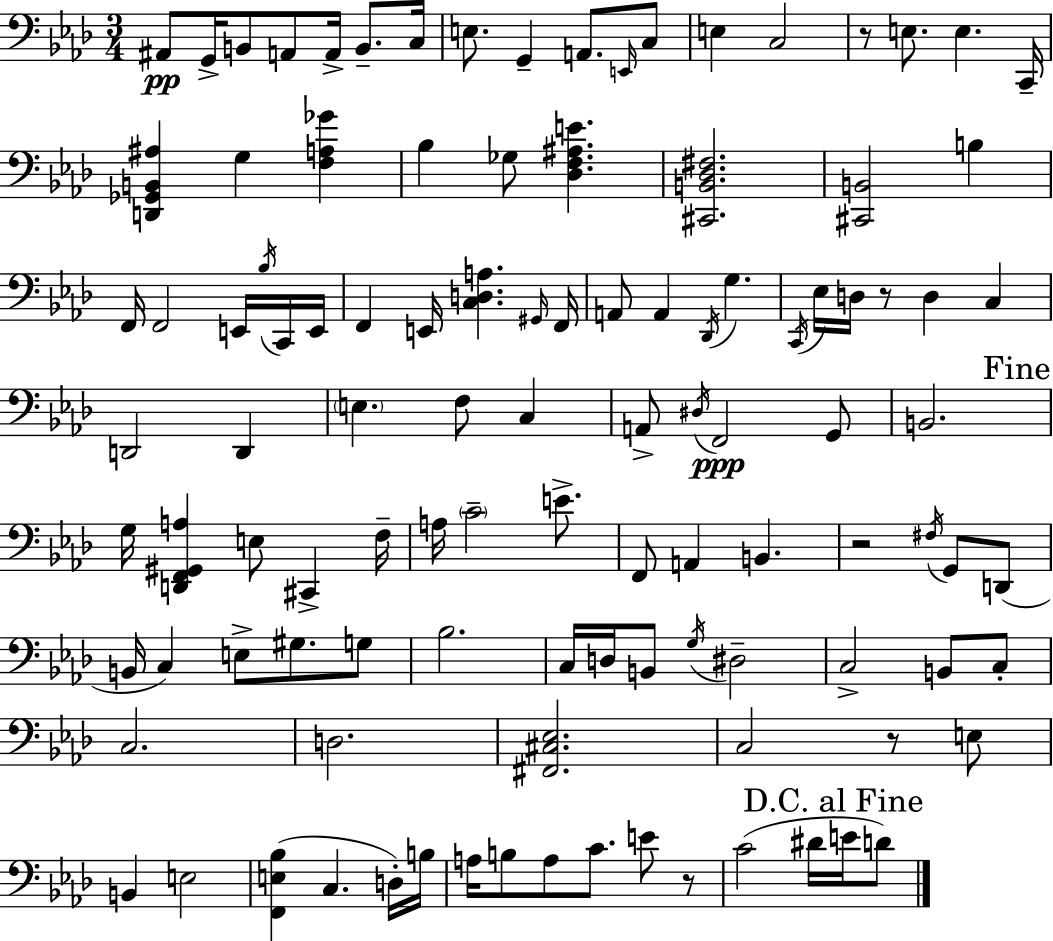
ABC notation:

X:1
T:
M:3/4
L:1/8
K:Fm clef=bass
!pp!^A,, !accent!G,,/2 =B,, =A,, !accent!=A,,/2 !tenuto!=B,,3/2 C,/2 | =E,3/2 !tenuto!G,,2 =A,,3/2 {=E,,/2} C, | =E,2 C,4 | z =E,3/2 =E,3 !tenuto!C,,/2 |
[=D,,_G,,=B,,^A,]2 =G,2 [F,=A,_G]2 | B,2 _G, [D,F,^A,=E]3 | [^C,,=B,,D,^F,]6 | [^C,,=B,,]4 =B,2 |
F,,/2 F,,4 =E,,/2 {/B,/2} C,,/2 =E,,/2 | F,,2 =E,,/2 [C,=D,=A,]3 {^G,,/2} F,,/2 | =A,, =A,,2 {/D,,/2} G,3 | {/C,,/2} E,/2 =D,/2 z =D,2 C,2 |
=D,,4 =D,,2 | =E,3 F, C,2 | !accent!=A,, {/^D,/2} !ppp!F,,4 G,, | =B,,6 "^Fine"|
G,/2 [=D,,F,,^G,,=A,]2 =E, !accent!^C,,2 !tenuto!F,/2 | =A,/2 !tenuto!C4 !accent!=E3/2 | F,, =A,,2 =B,,3 | z4 {/^F,/2} G,, (=D,, |
=B,,/2 C,2) !accent!=E, ^G,3/2 =G, | B,6 | C,/2 =D,/2 =B,, {/G,/2} !tenuto!^D,4 | !accent!C,4 =B,, .C, |
C,6 | =D,6 | [^F,,^C,E,]6 | C,4 z =E, |
=B,,2 =E,4 | ([F,,=E,B,]2 C,3 .=D,/2) =B,/2 | =A,/2 =B, =A, C3/2 =E z | (C4 ^D/2 =E/2 =D) "^D.C. al Fine"|]